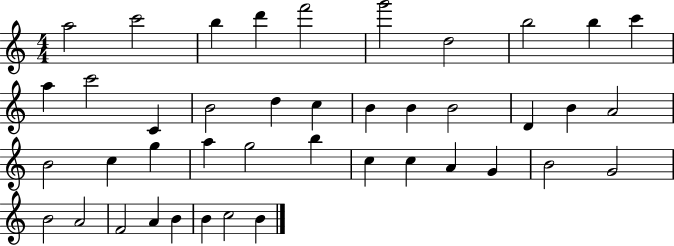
{
  \clef treble
  \numericTimeSignature
  \time 4/4
  \key c \major
  a''2 c'''2 | b''4 d'''4 f'''2 | g'''2 d''2 | b''2 b''4 c'''4 | \break a''4 c'''2 c'4 | b'2 d''4 c''4 | b'4 b'4 b'2 | d'4 b'4 a'2 | \break b'2 c''4 g''4 | a''4 g''2 b''4 | c''4 c''4 a'4 g'4 | b'2 g'2 | \break b'2 a'2 | f'2 a'4 b'4 | b'4 c''2 b'4 | \bar "|."
}